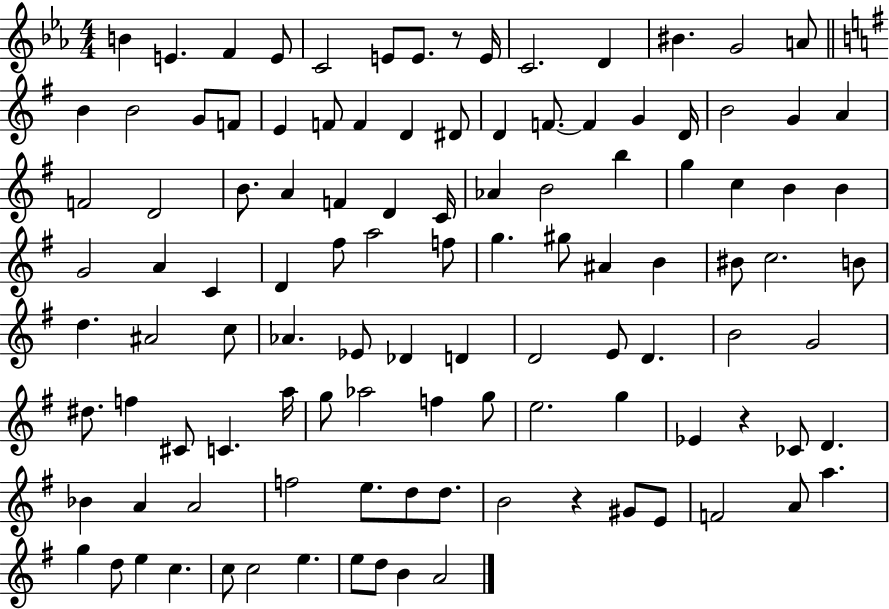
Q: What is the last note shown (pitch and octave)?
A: A4